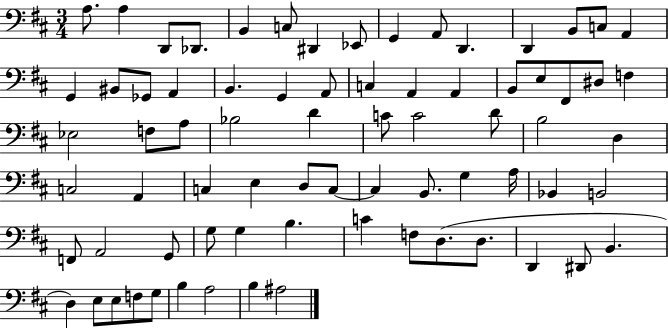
A3/e. A3/q D2/e Db2/e. B2/q C3/e D#2/q Eb2/e G2/q A2/e D2/q. D2/q B2/e C3/e A2/q G2/q B#2/e Gb2/e A2/q B2/q. G2/q A2/e C3/q A2/q A2/q B2/e E3/e F#2/e D#3/e F3/q Eb3/h F3/e A3/e Bb3/h D4/q C4/e C4/h D4/e B3/h D3/q C3/h A2/q C3/q E3/q D3/e C3/e C3/q B2/e. G3/q A3/s Bb2/q B2/h F2/e A2/h G2/e G3/e G3/q B3/q. C4/q F3/e D3/e. D3/e. D2/q D#2/e B2/q. D3/q E3/e E3/e F3/e G3/e B3/q A3/h B3/q A#3/h